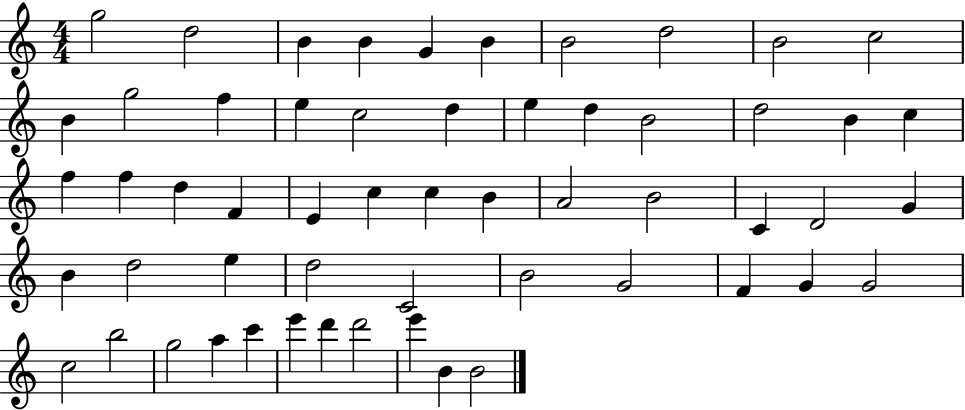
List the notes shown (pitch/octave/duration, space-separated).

G5/h D5/h B4/q B4/q G4/q B4/q B4/h D5/h B4/h C5/h B4/q G5/h F5/q E5/q C5/h D5/q E5/q D5/q B4/h D5/h B4/q C5/q F5/q F5/q D5/q F4/q E4/q C5/q C5/q B4/q A4/h B4/h C4/q D4/h G4/q B4/q D5/h E5/q D5/h C4/h B4/h G4/h F4/q G4/q G4/h C5/h B5/h G5/h A5/q C6/q E6/q D6/q D6/h E6/q B4/q B4/h